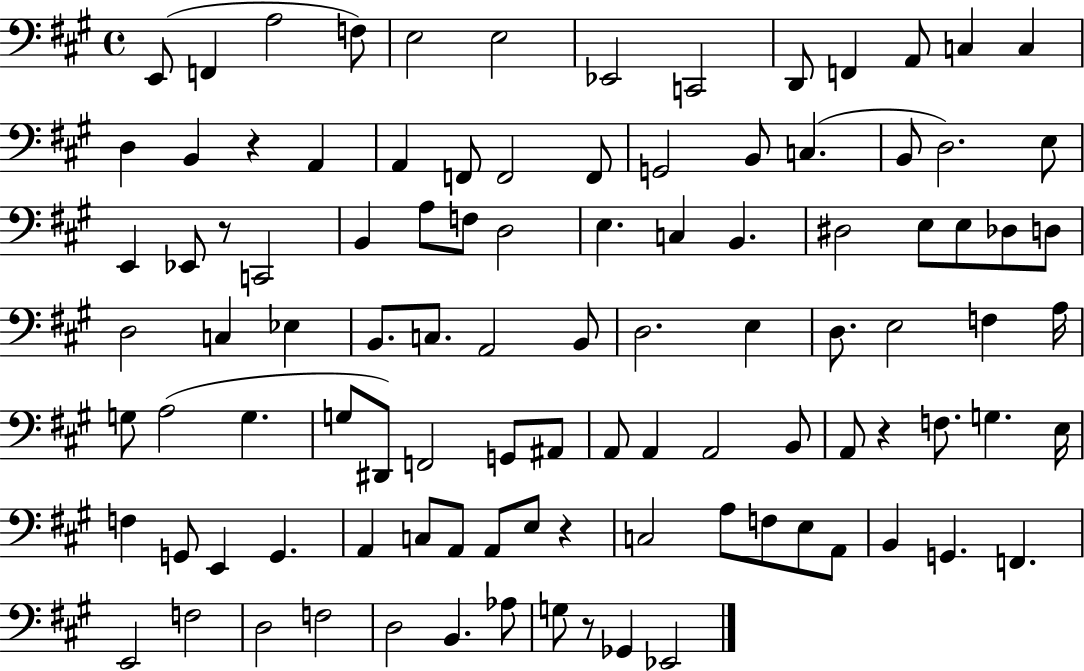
{
  \clef bass
  \time 4/4
  \defaultTimeSignature
  \key a \major
  e,8( f,4 a2 f8) | e2 e2 | ees,2 c,2 | d,8 f,4 a,8 c4 c4 | \break d4 b,4 r4 a,4 | a,4 f,8 f,2 f,8 | g,2 b,8 c4.( | b,8 d2.) e8 | \break e,4 ees,8 r8 c,2 | b,4 a8 f8 d2 | e4. c4 b,4. | dis2 e8 e8 des8 d8 | \break d2 c4 ees4 | b,8. c8. a,2 b,8 | d2. e4 | d8. e2 f4 a16 | \break g8 a2( g4. | g8 dis,8) f,2 g,8 ais,8 | a,8 a,4 a,2 b,8 | a,8 r4 f8. g4. e16 | \break f4 g,8 e,4 g,4. | a,4 c8 a,8 a,8 e8 r4 | c2 a8 f8 e8 a,8 | b,4 g,4. f,4. | \break e,2 f2 | d2 f2 | d2 b,4. aes8 | g8 r8 ges,4 ees,2 | \break \bar "|."
}